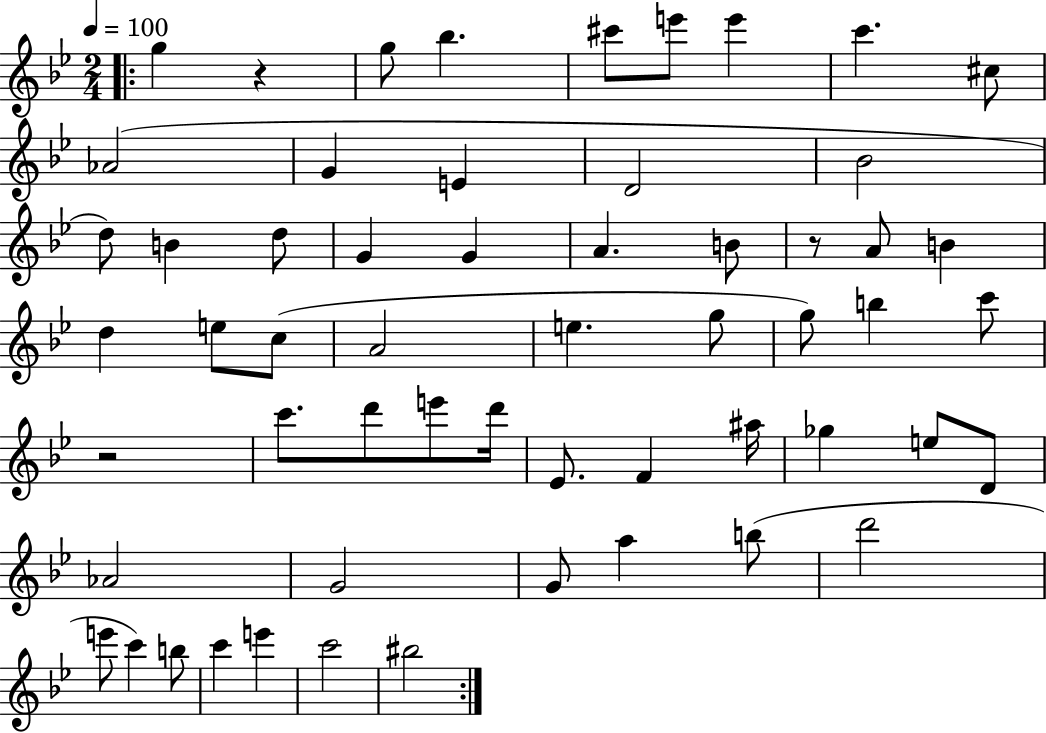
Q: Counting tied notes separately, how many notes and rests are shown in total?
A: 57